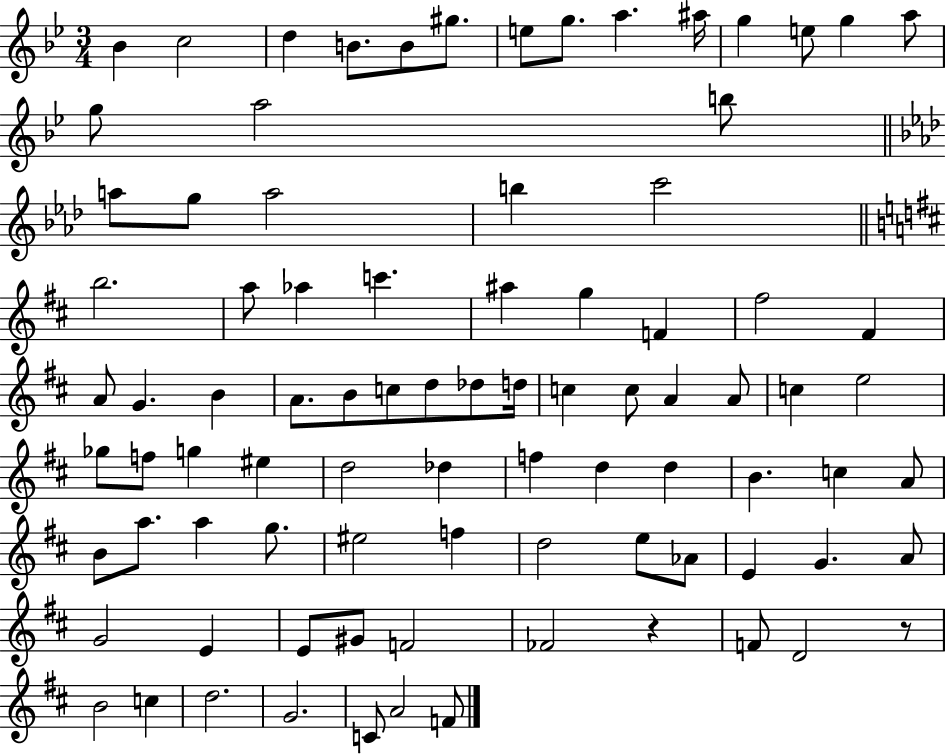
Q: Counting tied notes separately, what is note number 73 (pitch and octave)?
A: E4